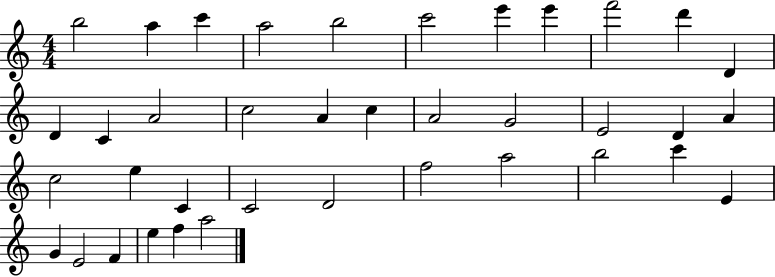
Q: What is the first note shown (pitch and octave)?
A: B5